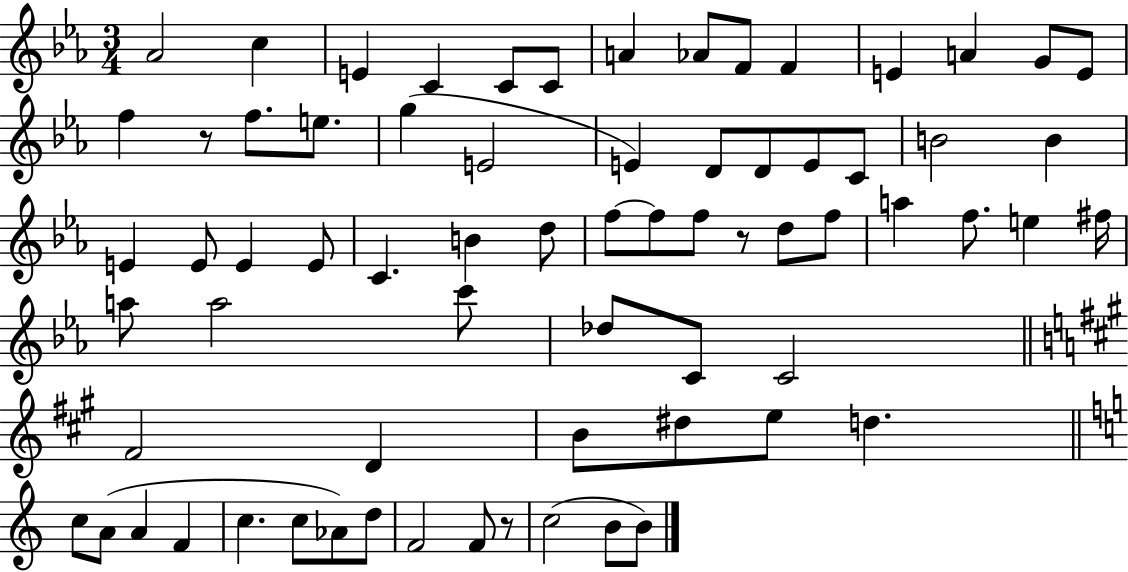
{
  \clef treble
  \numericTimeSignature
  \time 3/4
  \key ees \major
  aes'2 c''4 | e'4 c'4 c'8 c'8 | a'4 aes'8 f'8 f'4 | e'4 a'4 g'8 e'8 | \break f''4 r8 f''8. e''8. | g''4( e'2 | e'4) d'8 d'8 e'8 c'8 | b'2 b'4 | \break e'4 e'8 e'4 e'8 | c'4. b'4 d''8 | f''8~ f''8 f''8 r8 d''8 f''8 | a''4 f''8. e''4 fis''16 | \break a''8 a''2 c'''8 | des''8 c'8 c'2 | \bar "||" \break \key a \major fis'2 d'4 | b'8 dis''8 e''8 d''4. | \bar "||" \break \key c \major c''8 a'8( a'4 f'4 | c''4. c''8 aes'8) d''8 | f'2 f'8 r8 | c''2( b'8 b'8) | \break \bar "|."
}